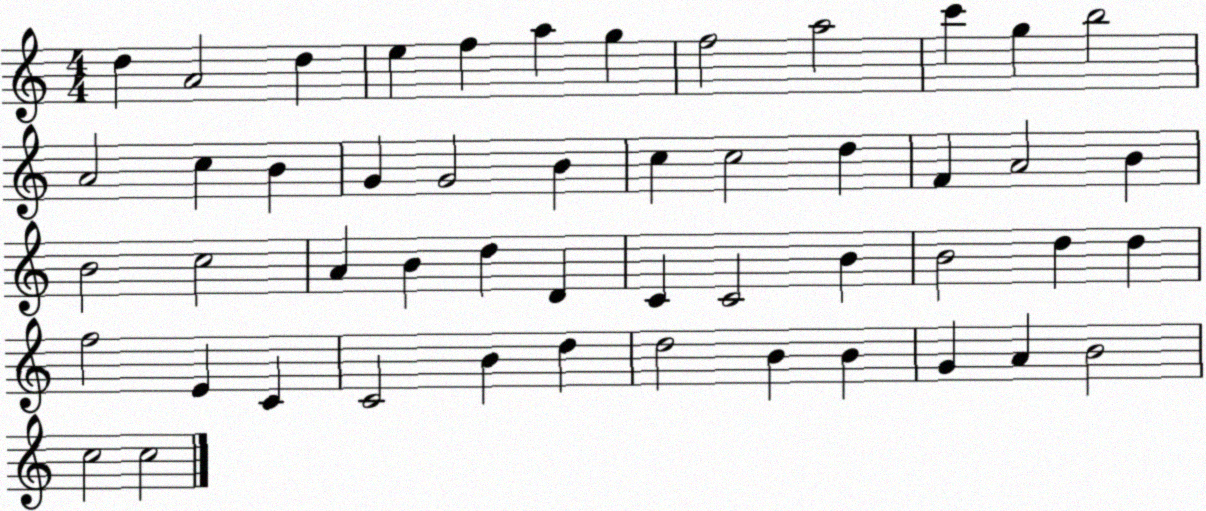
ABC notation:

X:1
T:
M:4/4
L:1/8
K:C
d2 A4 d2 | e2 f2 a2 g2 | f4 a4 | c'2 g2 b4 |
A4 c2 B2 | G2 G4 B2 | c2 c4 d2 | F2 A4 B2 |
B4 c4 | A2 B2 d2 D2 | C2 C4 B2 | B4 d2 d2 |
f4 E2 C2 | C4 B2 d2 | d4 B2 B2 | G2 A2 B4 |
c4 c4 |]